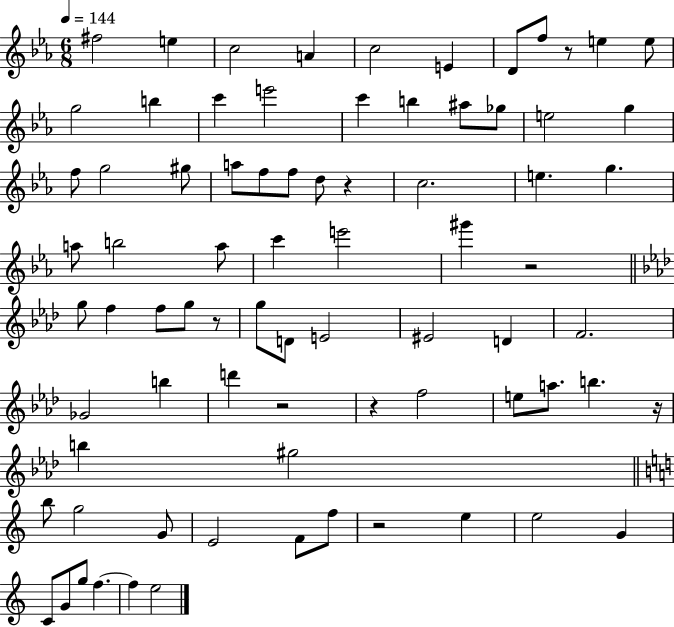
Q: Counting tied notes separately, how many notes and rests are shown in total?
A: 78